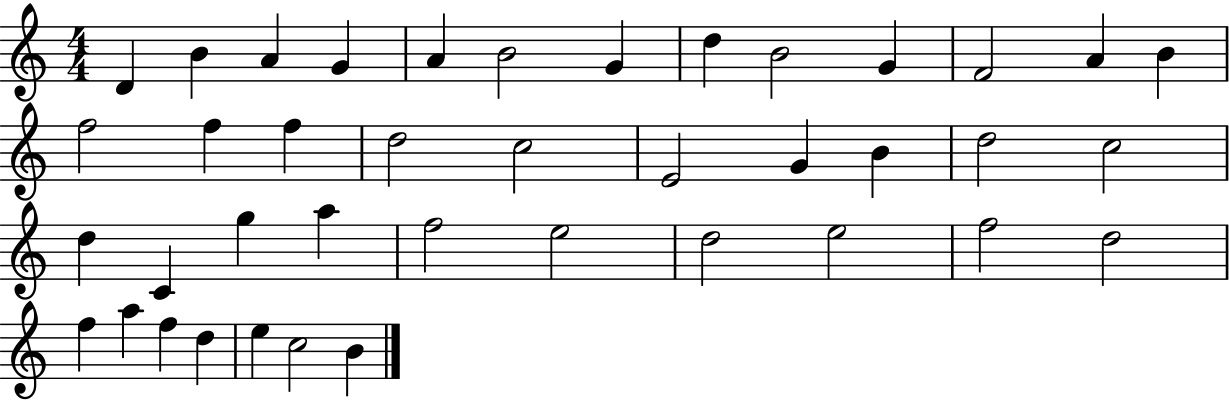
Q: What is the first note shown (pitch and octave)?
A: D4